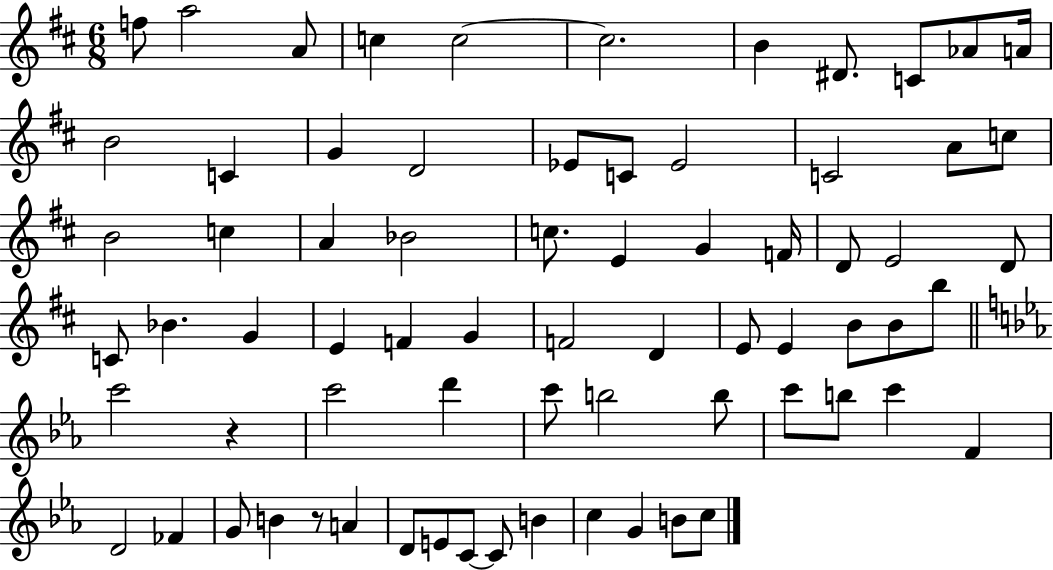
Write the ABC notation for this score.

X:1
T:
M:6/8
L:1/8
K:D
=f a4 A | =c2 =c4- | =c6 | B2 ^D3/2 =C _A =A/2 |
B4 =C2 | G2 D4 | _E =C _E4 | =C4 A =c |
B4 =c2 | A2 _B4 | =c3/2 E2 G2 =F/2 | D E4 D |
=C _B3 G2 | E2 =F2 G2 | =F4 D2 | E E2 B B b ||
K:Eb
c'4 z2 | c'4 d'2 | c' =b4 =b | c' =b c'2 F2 |
D4 _F2 | G =B2 z =A2 | D =E C- C =B2 | c2 G2 =B c |]